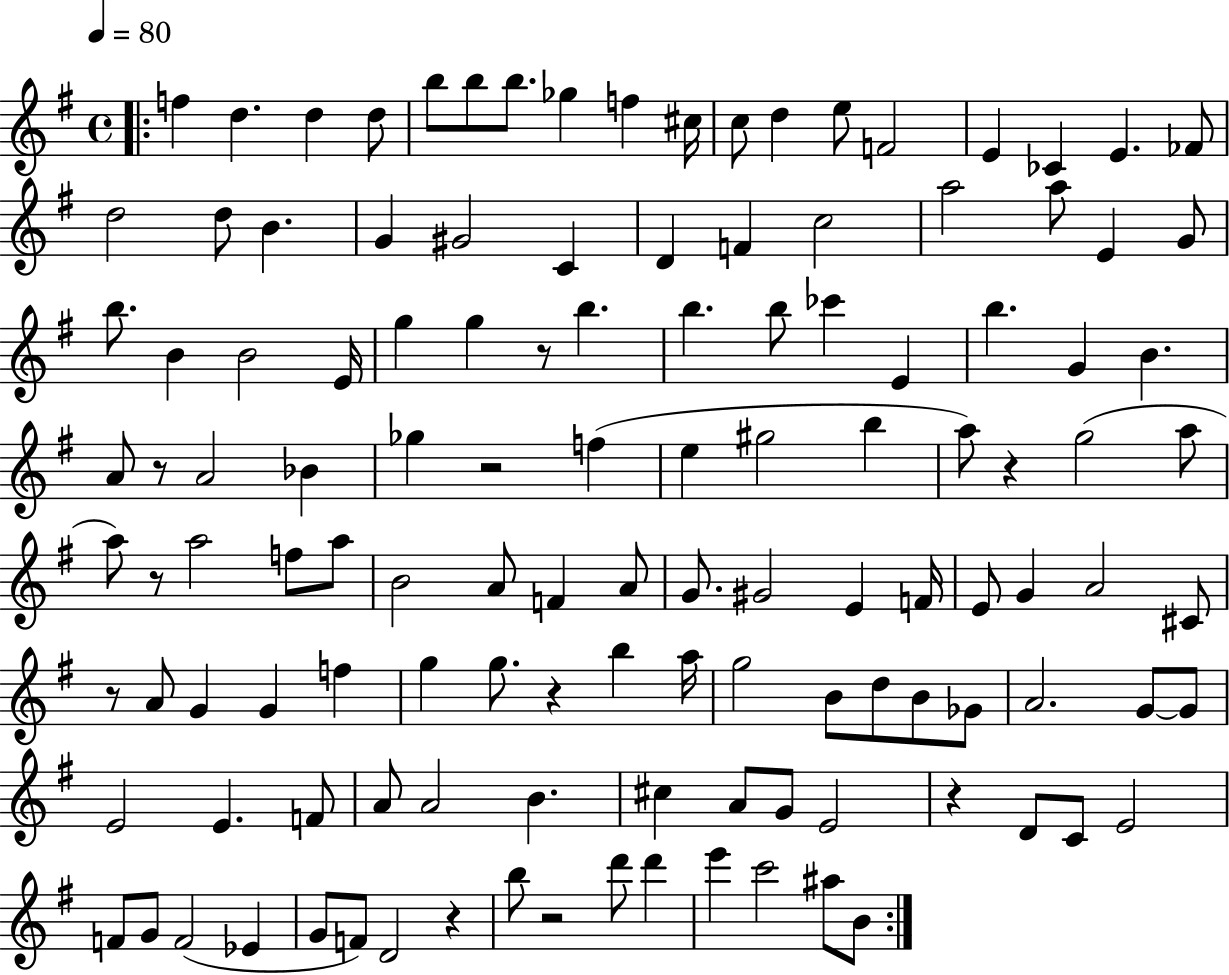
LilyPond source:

{
  \clef treble
  \time 4/4
  \defaultTimeSignature
  \key g \major
  \tempo 4 = 80
  \repeat volta 2 { \bar ".|:" f''4 d''4. d''4 d''8 | b''8 b''8 b''8. ges''4 f''4 cis''16 | c''8 d''4 e''8 f'2 | e'4 ces'4 e'4. fes'8 | \break d''2 d''8 b'4. | g'4 gis'2 c'4 | d'4 f'4 c''2 | a''2 a''8 e'4 g'8 | \break b''8. b'4 b'2 e'16 | g''4 g''4 r8 b''4. | b''4. b''8 ces'''4 e'4 | b''4. g'4 b'4. | \break a'8 r8 a'2 bes'4 | ges''4 r2 f''4( | e''4 gis''2 b''4 | a''8) r4 g''2( a''8 | \break a''8) r8 a''2 f''8 a''8 | b'2 a'8 f'4 a'8 | g'8. gis'2 e'4 f'16 | e'8 g'4 a'2 cis'8 | \break r8 a'8 g'4 g'4 f''4 | g''4 g''8. r4 b''4 a''16 | g''2 b'8 d''8 b'8 ges'8 | a'2. g'8~ g'8 | \break e'2 e'4. f'8 | a'8 a'2 b'4. | cis''4 a'8 g'8 e'2 | r4 d'8 c'8 e'2 | \break f'8 g'8 f'2( ees'4 | g'8 f'8) d'2 r4 | b''8 r2 d'''8 d'''4 | e'''4 c'''2 ais''8 b'8 | \break }
}